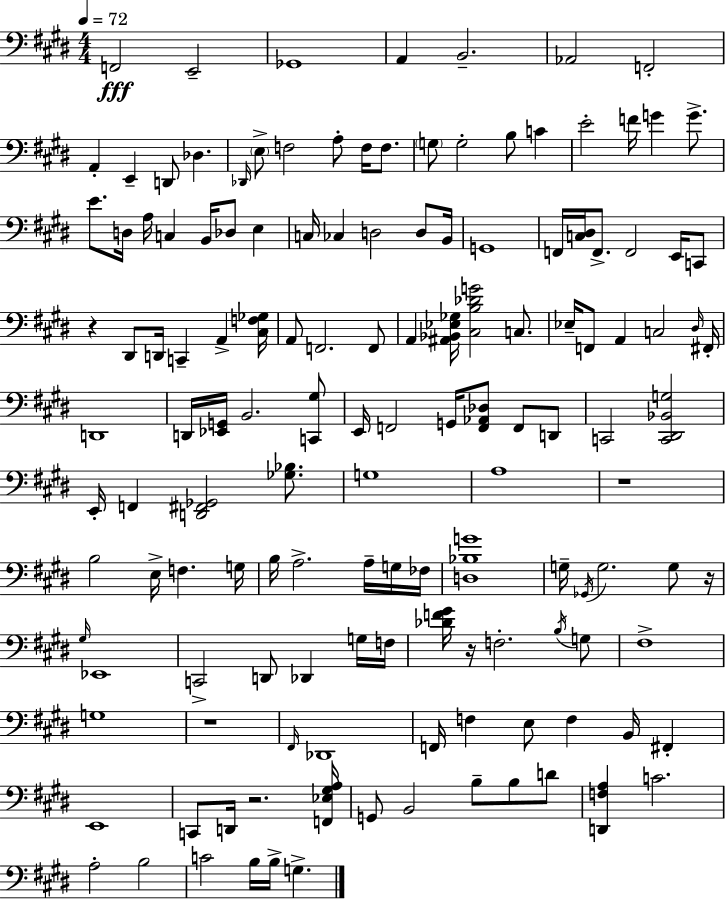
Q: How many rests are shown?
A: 6